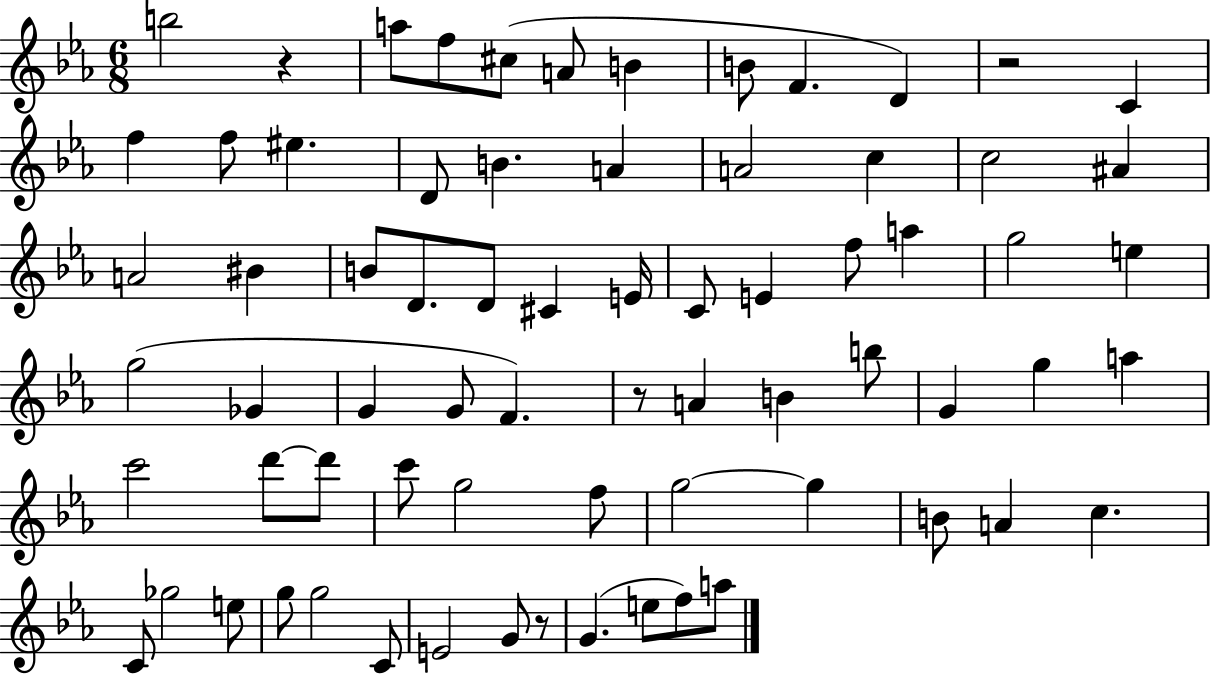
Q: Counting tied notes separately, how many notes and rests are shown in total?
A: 71